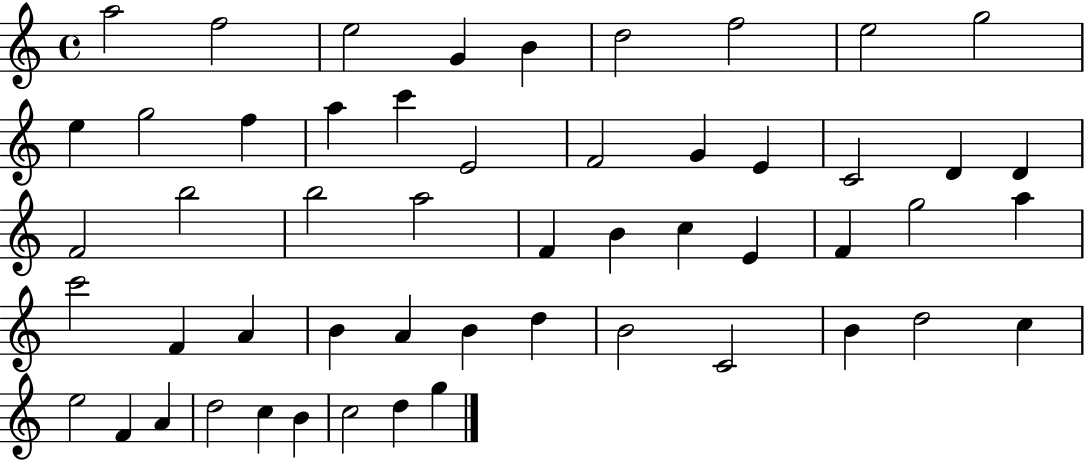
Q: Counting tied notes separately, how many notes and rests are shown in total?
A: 53